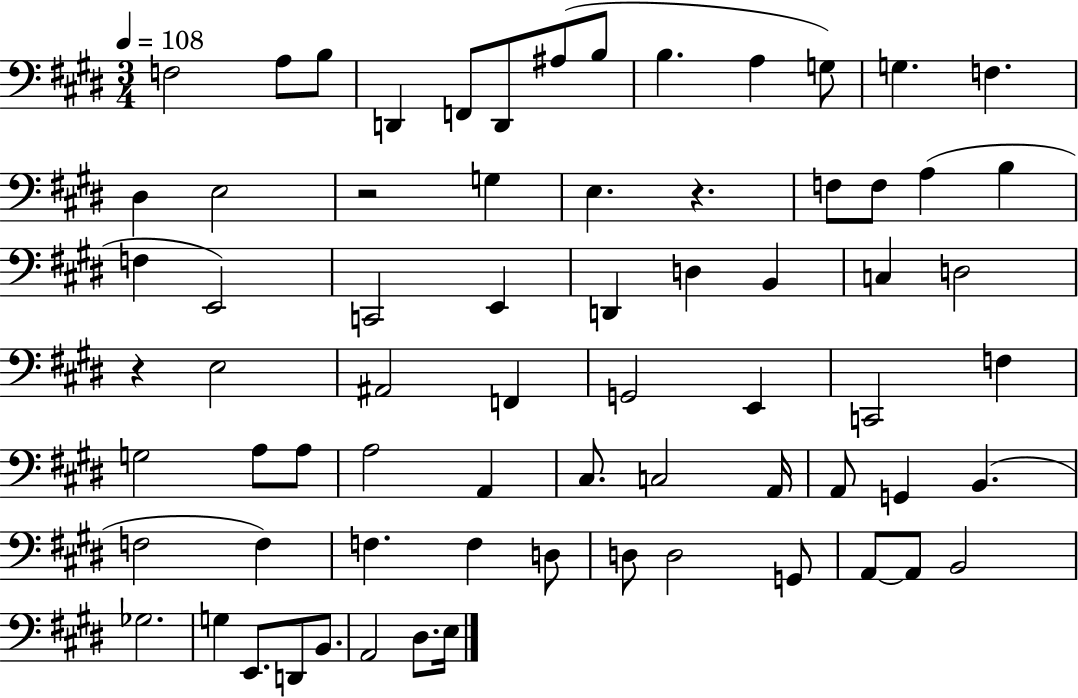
{
  \clef bass
  \numericTimeSignature
  \time 3/4
  \key e \major
  \tempo 4 = 108
  f2 a8 b8 | d,4 f,8 d,8 ais8( b8 | b4. a4 g8) | g4. f4. | \break dis4 e2 | r2 g4 | e4. r4. | f8 f8 a4( b4 | \break f4 e,2) | c,2 e,4 | d,4 d4 b,4 | c4 d2 | \break r4 e2 | ais,2 f,4 | g,2 e,4 | c,2 f4 | \break g2 a8 a8 | a2 a,4 | cis8. c2 a,16 | a,8 g,4 b,4.( | \break f2 f4) | f4. f4 d8 | d8 d2 g,8 | a,8~ a,8 b,2 | \break ges2. | g4 e,8. d,8 b,8. | a,2 dis8. e16 | \bar "|."
}